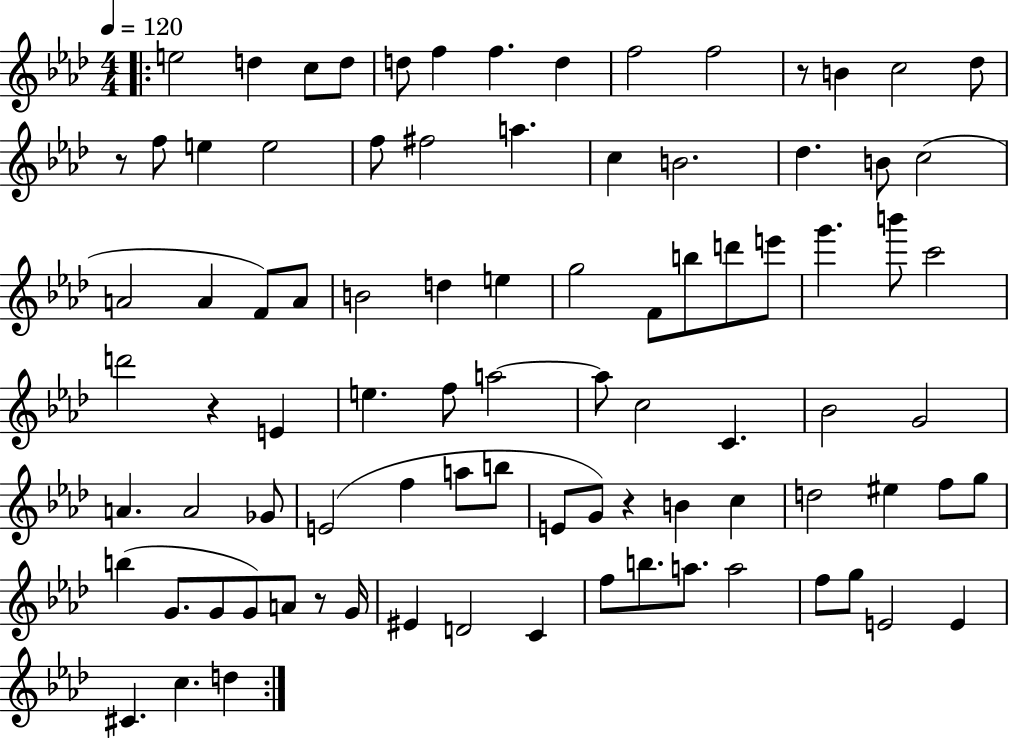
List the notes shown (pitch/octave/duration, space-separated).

E5/h D5/q C5/e D5/e D5/e F5/q F5/q. D5/q F5/h F5/h R/e B4/q C5/h Db5/e R/e F5/e E5/q E5/h F5/e F#5/h A5/q. C5/q B4/h. Db5/q. B4/e C5/h A4/h A4/q F4/e A4/e B4/h D5/q E5/q G5/h F4/e B5/e D6/e E6/e G6/q. B6/e C6/h D6/h R/q E4/q E5/q. F5/e A5/h A5/e C5/h C4/q. Bb4/h G4/h A4/q. A4/h Gb4/e E4/h F5/q A5/e B5/e E4/e G4/e R/q B4/q C5/q D5/h E#5/q F5/e G5/e B5/q G4/e. G4/e G4/e A4/e R/e G4/s E#4/q D4/h C4/q F5/e B5/e. A5/e. A5/h F5/e G5/e E4/h E4/q C#4/q. C5/q. D5/q